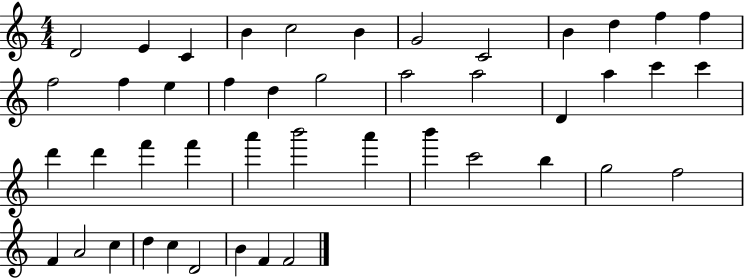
{
  \clef treble
  \numericTimeSignature
  \time 4/4
  \key c \major
  d'2 e'4 c'4 | b'4 c''2 b'4 | g'2 c'2 | b'4 d''4 f''4 f''4 | \break f''2 f''4 e''4 | f''4 d''4 g''2 | a''2 a''2 | d'4 a''4 c'''4 c'''4 | \break d'''4 d'''4 f'''4 f'''4 | a'''4 b'''2 a'''4 | b'''4 c'''2 b''4 | g''2 f''2 | \break f'4 a'2 c''4 | d''4 c''4 d'2 | b'4 f'4 f'2 | \bar "|."
}